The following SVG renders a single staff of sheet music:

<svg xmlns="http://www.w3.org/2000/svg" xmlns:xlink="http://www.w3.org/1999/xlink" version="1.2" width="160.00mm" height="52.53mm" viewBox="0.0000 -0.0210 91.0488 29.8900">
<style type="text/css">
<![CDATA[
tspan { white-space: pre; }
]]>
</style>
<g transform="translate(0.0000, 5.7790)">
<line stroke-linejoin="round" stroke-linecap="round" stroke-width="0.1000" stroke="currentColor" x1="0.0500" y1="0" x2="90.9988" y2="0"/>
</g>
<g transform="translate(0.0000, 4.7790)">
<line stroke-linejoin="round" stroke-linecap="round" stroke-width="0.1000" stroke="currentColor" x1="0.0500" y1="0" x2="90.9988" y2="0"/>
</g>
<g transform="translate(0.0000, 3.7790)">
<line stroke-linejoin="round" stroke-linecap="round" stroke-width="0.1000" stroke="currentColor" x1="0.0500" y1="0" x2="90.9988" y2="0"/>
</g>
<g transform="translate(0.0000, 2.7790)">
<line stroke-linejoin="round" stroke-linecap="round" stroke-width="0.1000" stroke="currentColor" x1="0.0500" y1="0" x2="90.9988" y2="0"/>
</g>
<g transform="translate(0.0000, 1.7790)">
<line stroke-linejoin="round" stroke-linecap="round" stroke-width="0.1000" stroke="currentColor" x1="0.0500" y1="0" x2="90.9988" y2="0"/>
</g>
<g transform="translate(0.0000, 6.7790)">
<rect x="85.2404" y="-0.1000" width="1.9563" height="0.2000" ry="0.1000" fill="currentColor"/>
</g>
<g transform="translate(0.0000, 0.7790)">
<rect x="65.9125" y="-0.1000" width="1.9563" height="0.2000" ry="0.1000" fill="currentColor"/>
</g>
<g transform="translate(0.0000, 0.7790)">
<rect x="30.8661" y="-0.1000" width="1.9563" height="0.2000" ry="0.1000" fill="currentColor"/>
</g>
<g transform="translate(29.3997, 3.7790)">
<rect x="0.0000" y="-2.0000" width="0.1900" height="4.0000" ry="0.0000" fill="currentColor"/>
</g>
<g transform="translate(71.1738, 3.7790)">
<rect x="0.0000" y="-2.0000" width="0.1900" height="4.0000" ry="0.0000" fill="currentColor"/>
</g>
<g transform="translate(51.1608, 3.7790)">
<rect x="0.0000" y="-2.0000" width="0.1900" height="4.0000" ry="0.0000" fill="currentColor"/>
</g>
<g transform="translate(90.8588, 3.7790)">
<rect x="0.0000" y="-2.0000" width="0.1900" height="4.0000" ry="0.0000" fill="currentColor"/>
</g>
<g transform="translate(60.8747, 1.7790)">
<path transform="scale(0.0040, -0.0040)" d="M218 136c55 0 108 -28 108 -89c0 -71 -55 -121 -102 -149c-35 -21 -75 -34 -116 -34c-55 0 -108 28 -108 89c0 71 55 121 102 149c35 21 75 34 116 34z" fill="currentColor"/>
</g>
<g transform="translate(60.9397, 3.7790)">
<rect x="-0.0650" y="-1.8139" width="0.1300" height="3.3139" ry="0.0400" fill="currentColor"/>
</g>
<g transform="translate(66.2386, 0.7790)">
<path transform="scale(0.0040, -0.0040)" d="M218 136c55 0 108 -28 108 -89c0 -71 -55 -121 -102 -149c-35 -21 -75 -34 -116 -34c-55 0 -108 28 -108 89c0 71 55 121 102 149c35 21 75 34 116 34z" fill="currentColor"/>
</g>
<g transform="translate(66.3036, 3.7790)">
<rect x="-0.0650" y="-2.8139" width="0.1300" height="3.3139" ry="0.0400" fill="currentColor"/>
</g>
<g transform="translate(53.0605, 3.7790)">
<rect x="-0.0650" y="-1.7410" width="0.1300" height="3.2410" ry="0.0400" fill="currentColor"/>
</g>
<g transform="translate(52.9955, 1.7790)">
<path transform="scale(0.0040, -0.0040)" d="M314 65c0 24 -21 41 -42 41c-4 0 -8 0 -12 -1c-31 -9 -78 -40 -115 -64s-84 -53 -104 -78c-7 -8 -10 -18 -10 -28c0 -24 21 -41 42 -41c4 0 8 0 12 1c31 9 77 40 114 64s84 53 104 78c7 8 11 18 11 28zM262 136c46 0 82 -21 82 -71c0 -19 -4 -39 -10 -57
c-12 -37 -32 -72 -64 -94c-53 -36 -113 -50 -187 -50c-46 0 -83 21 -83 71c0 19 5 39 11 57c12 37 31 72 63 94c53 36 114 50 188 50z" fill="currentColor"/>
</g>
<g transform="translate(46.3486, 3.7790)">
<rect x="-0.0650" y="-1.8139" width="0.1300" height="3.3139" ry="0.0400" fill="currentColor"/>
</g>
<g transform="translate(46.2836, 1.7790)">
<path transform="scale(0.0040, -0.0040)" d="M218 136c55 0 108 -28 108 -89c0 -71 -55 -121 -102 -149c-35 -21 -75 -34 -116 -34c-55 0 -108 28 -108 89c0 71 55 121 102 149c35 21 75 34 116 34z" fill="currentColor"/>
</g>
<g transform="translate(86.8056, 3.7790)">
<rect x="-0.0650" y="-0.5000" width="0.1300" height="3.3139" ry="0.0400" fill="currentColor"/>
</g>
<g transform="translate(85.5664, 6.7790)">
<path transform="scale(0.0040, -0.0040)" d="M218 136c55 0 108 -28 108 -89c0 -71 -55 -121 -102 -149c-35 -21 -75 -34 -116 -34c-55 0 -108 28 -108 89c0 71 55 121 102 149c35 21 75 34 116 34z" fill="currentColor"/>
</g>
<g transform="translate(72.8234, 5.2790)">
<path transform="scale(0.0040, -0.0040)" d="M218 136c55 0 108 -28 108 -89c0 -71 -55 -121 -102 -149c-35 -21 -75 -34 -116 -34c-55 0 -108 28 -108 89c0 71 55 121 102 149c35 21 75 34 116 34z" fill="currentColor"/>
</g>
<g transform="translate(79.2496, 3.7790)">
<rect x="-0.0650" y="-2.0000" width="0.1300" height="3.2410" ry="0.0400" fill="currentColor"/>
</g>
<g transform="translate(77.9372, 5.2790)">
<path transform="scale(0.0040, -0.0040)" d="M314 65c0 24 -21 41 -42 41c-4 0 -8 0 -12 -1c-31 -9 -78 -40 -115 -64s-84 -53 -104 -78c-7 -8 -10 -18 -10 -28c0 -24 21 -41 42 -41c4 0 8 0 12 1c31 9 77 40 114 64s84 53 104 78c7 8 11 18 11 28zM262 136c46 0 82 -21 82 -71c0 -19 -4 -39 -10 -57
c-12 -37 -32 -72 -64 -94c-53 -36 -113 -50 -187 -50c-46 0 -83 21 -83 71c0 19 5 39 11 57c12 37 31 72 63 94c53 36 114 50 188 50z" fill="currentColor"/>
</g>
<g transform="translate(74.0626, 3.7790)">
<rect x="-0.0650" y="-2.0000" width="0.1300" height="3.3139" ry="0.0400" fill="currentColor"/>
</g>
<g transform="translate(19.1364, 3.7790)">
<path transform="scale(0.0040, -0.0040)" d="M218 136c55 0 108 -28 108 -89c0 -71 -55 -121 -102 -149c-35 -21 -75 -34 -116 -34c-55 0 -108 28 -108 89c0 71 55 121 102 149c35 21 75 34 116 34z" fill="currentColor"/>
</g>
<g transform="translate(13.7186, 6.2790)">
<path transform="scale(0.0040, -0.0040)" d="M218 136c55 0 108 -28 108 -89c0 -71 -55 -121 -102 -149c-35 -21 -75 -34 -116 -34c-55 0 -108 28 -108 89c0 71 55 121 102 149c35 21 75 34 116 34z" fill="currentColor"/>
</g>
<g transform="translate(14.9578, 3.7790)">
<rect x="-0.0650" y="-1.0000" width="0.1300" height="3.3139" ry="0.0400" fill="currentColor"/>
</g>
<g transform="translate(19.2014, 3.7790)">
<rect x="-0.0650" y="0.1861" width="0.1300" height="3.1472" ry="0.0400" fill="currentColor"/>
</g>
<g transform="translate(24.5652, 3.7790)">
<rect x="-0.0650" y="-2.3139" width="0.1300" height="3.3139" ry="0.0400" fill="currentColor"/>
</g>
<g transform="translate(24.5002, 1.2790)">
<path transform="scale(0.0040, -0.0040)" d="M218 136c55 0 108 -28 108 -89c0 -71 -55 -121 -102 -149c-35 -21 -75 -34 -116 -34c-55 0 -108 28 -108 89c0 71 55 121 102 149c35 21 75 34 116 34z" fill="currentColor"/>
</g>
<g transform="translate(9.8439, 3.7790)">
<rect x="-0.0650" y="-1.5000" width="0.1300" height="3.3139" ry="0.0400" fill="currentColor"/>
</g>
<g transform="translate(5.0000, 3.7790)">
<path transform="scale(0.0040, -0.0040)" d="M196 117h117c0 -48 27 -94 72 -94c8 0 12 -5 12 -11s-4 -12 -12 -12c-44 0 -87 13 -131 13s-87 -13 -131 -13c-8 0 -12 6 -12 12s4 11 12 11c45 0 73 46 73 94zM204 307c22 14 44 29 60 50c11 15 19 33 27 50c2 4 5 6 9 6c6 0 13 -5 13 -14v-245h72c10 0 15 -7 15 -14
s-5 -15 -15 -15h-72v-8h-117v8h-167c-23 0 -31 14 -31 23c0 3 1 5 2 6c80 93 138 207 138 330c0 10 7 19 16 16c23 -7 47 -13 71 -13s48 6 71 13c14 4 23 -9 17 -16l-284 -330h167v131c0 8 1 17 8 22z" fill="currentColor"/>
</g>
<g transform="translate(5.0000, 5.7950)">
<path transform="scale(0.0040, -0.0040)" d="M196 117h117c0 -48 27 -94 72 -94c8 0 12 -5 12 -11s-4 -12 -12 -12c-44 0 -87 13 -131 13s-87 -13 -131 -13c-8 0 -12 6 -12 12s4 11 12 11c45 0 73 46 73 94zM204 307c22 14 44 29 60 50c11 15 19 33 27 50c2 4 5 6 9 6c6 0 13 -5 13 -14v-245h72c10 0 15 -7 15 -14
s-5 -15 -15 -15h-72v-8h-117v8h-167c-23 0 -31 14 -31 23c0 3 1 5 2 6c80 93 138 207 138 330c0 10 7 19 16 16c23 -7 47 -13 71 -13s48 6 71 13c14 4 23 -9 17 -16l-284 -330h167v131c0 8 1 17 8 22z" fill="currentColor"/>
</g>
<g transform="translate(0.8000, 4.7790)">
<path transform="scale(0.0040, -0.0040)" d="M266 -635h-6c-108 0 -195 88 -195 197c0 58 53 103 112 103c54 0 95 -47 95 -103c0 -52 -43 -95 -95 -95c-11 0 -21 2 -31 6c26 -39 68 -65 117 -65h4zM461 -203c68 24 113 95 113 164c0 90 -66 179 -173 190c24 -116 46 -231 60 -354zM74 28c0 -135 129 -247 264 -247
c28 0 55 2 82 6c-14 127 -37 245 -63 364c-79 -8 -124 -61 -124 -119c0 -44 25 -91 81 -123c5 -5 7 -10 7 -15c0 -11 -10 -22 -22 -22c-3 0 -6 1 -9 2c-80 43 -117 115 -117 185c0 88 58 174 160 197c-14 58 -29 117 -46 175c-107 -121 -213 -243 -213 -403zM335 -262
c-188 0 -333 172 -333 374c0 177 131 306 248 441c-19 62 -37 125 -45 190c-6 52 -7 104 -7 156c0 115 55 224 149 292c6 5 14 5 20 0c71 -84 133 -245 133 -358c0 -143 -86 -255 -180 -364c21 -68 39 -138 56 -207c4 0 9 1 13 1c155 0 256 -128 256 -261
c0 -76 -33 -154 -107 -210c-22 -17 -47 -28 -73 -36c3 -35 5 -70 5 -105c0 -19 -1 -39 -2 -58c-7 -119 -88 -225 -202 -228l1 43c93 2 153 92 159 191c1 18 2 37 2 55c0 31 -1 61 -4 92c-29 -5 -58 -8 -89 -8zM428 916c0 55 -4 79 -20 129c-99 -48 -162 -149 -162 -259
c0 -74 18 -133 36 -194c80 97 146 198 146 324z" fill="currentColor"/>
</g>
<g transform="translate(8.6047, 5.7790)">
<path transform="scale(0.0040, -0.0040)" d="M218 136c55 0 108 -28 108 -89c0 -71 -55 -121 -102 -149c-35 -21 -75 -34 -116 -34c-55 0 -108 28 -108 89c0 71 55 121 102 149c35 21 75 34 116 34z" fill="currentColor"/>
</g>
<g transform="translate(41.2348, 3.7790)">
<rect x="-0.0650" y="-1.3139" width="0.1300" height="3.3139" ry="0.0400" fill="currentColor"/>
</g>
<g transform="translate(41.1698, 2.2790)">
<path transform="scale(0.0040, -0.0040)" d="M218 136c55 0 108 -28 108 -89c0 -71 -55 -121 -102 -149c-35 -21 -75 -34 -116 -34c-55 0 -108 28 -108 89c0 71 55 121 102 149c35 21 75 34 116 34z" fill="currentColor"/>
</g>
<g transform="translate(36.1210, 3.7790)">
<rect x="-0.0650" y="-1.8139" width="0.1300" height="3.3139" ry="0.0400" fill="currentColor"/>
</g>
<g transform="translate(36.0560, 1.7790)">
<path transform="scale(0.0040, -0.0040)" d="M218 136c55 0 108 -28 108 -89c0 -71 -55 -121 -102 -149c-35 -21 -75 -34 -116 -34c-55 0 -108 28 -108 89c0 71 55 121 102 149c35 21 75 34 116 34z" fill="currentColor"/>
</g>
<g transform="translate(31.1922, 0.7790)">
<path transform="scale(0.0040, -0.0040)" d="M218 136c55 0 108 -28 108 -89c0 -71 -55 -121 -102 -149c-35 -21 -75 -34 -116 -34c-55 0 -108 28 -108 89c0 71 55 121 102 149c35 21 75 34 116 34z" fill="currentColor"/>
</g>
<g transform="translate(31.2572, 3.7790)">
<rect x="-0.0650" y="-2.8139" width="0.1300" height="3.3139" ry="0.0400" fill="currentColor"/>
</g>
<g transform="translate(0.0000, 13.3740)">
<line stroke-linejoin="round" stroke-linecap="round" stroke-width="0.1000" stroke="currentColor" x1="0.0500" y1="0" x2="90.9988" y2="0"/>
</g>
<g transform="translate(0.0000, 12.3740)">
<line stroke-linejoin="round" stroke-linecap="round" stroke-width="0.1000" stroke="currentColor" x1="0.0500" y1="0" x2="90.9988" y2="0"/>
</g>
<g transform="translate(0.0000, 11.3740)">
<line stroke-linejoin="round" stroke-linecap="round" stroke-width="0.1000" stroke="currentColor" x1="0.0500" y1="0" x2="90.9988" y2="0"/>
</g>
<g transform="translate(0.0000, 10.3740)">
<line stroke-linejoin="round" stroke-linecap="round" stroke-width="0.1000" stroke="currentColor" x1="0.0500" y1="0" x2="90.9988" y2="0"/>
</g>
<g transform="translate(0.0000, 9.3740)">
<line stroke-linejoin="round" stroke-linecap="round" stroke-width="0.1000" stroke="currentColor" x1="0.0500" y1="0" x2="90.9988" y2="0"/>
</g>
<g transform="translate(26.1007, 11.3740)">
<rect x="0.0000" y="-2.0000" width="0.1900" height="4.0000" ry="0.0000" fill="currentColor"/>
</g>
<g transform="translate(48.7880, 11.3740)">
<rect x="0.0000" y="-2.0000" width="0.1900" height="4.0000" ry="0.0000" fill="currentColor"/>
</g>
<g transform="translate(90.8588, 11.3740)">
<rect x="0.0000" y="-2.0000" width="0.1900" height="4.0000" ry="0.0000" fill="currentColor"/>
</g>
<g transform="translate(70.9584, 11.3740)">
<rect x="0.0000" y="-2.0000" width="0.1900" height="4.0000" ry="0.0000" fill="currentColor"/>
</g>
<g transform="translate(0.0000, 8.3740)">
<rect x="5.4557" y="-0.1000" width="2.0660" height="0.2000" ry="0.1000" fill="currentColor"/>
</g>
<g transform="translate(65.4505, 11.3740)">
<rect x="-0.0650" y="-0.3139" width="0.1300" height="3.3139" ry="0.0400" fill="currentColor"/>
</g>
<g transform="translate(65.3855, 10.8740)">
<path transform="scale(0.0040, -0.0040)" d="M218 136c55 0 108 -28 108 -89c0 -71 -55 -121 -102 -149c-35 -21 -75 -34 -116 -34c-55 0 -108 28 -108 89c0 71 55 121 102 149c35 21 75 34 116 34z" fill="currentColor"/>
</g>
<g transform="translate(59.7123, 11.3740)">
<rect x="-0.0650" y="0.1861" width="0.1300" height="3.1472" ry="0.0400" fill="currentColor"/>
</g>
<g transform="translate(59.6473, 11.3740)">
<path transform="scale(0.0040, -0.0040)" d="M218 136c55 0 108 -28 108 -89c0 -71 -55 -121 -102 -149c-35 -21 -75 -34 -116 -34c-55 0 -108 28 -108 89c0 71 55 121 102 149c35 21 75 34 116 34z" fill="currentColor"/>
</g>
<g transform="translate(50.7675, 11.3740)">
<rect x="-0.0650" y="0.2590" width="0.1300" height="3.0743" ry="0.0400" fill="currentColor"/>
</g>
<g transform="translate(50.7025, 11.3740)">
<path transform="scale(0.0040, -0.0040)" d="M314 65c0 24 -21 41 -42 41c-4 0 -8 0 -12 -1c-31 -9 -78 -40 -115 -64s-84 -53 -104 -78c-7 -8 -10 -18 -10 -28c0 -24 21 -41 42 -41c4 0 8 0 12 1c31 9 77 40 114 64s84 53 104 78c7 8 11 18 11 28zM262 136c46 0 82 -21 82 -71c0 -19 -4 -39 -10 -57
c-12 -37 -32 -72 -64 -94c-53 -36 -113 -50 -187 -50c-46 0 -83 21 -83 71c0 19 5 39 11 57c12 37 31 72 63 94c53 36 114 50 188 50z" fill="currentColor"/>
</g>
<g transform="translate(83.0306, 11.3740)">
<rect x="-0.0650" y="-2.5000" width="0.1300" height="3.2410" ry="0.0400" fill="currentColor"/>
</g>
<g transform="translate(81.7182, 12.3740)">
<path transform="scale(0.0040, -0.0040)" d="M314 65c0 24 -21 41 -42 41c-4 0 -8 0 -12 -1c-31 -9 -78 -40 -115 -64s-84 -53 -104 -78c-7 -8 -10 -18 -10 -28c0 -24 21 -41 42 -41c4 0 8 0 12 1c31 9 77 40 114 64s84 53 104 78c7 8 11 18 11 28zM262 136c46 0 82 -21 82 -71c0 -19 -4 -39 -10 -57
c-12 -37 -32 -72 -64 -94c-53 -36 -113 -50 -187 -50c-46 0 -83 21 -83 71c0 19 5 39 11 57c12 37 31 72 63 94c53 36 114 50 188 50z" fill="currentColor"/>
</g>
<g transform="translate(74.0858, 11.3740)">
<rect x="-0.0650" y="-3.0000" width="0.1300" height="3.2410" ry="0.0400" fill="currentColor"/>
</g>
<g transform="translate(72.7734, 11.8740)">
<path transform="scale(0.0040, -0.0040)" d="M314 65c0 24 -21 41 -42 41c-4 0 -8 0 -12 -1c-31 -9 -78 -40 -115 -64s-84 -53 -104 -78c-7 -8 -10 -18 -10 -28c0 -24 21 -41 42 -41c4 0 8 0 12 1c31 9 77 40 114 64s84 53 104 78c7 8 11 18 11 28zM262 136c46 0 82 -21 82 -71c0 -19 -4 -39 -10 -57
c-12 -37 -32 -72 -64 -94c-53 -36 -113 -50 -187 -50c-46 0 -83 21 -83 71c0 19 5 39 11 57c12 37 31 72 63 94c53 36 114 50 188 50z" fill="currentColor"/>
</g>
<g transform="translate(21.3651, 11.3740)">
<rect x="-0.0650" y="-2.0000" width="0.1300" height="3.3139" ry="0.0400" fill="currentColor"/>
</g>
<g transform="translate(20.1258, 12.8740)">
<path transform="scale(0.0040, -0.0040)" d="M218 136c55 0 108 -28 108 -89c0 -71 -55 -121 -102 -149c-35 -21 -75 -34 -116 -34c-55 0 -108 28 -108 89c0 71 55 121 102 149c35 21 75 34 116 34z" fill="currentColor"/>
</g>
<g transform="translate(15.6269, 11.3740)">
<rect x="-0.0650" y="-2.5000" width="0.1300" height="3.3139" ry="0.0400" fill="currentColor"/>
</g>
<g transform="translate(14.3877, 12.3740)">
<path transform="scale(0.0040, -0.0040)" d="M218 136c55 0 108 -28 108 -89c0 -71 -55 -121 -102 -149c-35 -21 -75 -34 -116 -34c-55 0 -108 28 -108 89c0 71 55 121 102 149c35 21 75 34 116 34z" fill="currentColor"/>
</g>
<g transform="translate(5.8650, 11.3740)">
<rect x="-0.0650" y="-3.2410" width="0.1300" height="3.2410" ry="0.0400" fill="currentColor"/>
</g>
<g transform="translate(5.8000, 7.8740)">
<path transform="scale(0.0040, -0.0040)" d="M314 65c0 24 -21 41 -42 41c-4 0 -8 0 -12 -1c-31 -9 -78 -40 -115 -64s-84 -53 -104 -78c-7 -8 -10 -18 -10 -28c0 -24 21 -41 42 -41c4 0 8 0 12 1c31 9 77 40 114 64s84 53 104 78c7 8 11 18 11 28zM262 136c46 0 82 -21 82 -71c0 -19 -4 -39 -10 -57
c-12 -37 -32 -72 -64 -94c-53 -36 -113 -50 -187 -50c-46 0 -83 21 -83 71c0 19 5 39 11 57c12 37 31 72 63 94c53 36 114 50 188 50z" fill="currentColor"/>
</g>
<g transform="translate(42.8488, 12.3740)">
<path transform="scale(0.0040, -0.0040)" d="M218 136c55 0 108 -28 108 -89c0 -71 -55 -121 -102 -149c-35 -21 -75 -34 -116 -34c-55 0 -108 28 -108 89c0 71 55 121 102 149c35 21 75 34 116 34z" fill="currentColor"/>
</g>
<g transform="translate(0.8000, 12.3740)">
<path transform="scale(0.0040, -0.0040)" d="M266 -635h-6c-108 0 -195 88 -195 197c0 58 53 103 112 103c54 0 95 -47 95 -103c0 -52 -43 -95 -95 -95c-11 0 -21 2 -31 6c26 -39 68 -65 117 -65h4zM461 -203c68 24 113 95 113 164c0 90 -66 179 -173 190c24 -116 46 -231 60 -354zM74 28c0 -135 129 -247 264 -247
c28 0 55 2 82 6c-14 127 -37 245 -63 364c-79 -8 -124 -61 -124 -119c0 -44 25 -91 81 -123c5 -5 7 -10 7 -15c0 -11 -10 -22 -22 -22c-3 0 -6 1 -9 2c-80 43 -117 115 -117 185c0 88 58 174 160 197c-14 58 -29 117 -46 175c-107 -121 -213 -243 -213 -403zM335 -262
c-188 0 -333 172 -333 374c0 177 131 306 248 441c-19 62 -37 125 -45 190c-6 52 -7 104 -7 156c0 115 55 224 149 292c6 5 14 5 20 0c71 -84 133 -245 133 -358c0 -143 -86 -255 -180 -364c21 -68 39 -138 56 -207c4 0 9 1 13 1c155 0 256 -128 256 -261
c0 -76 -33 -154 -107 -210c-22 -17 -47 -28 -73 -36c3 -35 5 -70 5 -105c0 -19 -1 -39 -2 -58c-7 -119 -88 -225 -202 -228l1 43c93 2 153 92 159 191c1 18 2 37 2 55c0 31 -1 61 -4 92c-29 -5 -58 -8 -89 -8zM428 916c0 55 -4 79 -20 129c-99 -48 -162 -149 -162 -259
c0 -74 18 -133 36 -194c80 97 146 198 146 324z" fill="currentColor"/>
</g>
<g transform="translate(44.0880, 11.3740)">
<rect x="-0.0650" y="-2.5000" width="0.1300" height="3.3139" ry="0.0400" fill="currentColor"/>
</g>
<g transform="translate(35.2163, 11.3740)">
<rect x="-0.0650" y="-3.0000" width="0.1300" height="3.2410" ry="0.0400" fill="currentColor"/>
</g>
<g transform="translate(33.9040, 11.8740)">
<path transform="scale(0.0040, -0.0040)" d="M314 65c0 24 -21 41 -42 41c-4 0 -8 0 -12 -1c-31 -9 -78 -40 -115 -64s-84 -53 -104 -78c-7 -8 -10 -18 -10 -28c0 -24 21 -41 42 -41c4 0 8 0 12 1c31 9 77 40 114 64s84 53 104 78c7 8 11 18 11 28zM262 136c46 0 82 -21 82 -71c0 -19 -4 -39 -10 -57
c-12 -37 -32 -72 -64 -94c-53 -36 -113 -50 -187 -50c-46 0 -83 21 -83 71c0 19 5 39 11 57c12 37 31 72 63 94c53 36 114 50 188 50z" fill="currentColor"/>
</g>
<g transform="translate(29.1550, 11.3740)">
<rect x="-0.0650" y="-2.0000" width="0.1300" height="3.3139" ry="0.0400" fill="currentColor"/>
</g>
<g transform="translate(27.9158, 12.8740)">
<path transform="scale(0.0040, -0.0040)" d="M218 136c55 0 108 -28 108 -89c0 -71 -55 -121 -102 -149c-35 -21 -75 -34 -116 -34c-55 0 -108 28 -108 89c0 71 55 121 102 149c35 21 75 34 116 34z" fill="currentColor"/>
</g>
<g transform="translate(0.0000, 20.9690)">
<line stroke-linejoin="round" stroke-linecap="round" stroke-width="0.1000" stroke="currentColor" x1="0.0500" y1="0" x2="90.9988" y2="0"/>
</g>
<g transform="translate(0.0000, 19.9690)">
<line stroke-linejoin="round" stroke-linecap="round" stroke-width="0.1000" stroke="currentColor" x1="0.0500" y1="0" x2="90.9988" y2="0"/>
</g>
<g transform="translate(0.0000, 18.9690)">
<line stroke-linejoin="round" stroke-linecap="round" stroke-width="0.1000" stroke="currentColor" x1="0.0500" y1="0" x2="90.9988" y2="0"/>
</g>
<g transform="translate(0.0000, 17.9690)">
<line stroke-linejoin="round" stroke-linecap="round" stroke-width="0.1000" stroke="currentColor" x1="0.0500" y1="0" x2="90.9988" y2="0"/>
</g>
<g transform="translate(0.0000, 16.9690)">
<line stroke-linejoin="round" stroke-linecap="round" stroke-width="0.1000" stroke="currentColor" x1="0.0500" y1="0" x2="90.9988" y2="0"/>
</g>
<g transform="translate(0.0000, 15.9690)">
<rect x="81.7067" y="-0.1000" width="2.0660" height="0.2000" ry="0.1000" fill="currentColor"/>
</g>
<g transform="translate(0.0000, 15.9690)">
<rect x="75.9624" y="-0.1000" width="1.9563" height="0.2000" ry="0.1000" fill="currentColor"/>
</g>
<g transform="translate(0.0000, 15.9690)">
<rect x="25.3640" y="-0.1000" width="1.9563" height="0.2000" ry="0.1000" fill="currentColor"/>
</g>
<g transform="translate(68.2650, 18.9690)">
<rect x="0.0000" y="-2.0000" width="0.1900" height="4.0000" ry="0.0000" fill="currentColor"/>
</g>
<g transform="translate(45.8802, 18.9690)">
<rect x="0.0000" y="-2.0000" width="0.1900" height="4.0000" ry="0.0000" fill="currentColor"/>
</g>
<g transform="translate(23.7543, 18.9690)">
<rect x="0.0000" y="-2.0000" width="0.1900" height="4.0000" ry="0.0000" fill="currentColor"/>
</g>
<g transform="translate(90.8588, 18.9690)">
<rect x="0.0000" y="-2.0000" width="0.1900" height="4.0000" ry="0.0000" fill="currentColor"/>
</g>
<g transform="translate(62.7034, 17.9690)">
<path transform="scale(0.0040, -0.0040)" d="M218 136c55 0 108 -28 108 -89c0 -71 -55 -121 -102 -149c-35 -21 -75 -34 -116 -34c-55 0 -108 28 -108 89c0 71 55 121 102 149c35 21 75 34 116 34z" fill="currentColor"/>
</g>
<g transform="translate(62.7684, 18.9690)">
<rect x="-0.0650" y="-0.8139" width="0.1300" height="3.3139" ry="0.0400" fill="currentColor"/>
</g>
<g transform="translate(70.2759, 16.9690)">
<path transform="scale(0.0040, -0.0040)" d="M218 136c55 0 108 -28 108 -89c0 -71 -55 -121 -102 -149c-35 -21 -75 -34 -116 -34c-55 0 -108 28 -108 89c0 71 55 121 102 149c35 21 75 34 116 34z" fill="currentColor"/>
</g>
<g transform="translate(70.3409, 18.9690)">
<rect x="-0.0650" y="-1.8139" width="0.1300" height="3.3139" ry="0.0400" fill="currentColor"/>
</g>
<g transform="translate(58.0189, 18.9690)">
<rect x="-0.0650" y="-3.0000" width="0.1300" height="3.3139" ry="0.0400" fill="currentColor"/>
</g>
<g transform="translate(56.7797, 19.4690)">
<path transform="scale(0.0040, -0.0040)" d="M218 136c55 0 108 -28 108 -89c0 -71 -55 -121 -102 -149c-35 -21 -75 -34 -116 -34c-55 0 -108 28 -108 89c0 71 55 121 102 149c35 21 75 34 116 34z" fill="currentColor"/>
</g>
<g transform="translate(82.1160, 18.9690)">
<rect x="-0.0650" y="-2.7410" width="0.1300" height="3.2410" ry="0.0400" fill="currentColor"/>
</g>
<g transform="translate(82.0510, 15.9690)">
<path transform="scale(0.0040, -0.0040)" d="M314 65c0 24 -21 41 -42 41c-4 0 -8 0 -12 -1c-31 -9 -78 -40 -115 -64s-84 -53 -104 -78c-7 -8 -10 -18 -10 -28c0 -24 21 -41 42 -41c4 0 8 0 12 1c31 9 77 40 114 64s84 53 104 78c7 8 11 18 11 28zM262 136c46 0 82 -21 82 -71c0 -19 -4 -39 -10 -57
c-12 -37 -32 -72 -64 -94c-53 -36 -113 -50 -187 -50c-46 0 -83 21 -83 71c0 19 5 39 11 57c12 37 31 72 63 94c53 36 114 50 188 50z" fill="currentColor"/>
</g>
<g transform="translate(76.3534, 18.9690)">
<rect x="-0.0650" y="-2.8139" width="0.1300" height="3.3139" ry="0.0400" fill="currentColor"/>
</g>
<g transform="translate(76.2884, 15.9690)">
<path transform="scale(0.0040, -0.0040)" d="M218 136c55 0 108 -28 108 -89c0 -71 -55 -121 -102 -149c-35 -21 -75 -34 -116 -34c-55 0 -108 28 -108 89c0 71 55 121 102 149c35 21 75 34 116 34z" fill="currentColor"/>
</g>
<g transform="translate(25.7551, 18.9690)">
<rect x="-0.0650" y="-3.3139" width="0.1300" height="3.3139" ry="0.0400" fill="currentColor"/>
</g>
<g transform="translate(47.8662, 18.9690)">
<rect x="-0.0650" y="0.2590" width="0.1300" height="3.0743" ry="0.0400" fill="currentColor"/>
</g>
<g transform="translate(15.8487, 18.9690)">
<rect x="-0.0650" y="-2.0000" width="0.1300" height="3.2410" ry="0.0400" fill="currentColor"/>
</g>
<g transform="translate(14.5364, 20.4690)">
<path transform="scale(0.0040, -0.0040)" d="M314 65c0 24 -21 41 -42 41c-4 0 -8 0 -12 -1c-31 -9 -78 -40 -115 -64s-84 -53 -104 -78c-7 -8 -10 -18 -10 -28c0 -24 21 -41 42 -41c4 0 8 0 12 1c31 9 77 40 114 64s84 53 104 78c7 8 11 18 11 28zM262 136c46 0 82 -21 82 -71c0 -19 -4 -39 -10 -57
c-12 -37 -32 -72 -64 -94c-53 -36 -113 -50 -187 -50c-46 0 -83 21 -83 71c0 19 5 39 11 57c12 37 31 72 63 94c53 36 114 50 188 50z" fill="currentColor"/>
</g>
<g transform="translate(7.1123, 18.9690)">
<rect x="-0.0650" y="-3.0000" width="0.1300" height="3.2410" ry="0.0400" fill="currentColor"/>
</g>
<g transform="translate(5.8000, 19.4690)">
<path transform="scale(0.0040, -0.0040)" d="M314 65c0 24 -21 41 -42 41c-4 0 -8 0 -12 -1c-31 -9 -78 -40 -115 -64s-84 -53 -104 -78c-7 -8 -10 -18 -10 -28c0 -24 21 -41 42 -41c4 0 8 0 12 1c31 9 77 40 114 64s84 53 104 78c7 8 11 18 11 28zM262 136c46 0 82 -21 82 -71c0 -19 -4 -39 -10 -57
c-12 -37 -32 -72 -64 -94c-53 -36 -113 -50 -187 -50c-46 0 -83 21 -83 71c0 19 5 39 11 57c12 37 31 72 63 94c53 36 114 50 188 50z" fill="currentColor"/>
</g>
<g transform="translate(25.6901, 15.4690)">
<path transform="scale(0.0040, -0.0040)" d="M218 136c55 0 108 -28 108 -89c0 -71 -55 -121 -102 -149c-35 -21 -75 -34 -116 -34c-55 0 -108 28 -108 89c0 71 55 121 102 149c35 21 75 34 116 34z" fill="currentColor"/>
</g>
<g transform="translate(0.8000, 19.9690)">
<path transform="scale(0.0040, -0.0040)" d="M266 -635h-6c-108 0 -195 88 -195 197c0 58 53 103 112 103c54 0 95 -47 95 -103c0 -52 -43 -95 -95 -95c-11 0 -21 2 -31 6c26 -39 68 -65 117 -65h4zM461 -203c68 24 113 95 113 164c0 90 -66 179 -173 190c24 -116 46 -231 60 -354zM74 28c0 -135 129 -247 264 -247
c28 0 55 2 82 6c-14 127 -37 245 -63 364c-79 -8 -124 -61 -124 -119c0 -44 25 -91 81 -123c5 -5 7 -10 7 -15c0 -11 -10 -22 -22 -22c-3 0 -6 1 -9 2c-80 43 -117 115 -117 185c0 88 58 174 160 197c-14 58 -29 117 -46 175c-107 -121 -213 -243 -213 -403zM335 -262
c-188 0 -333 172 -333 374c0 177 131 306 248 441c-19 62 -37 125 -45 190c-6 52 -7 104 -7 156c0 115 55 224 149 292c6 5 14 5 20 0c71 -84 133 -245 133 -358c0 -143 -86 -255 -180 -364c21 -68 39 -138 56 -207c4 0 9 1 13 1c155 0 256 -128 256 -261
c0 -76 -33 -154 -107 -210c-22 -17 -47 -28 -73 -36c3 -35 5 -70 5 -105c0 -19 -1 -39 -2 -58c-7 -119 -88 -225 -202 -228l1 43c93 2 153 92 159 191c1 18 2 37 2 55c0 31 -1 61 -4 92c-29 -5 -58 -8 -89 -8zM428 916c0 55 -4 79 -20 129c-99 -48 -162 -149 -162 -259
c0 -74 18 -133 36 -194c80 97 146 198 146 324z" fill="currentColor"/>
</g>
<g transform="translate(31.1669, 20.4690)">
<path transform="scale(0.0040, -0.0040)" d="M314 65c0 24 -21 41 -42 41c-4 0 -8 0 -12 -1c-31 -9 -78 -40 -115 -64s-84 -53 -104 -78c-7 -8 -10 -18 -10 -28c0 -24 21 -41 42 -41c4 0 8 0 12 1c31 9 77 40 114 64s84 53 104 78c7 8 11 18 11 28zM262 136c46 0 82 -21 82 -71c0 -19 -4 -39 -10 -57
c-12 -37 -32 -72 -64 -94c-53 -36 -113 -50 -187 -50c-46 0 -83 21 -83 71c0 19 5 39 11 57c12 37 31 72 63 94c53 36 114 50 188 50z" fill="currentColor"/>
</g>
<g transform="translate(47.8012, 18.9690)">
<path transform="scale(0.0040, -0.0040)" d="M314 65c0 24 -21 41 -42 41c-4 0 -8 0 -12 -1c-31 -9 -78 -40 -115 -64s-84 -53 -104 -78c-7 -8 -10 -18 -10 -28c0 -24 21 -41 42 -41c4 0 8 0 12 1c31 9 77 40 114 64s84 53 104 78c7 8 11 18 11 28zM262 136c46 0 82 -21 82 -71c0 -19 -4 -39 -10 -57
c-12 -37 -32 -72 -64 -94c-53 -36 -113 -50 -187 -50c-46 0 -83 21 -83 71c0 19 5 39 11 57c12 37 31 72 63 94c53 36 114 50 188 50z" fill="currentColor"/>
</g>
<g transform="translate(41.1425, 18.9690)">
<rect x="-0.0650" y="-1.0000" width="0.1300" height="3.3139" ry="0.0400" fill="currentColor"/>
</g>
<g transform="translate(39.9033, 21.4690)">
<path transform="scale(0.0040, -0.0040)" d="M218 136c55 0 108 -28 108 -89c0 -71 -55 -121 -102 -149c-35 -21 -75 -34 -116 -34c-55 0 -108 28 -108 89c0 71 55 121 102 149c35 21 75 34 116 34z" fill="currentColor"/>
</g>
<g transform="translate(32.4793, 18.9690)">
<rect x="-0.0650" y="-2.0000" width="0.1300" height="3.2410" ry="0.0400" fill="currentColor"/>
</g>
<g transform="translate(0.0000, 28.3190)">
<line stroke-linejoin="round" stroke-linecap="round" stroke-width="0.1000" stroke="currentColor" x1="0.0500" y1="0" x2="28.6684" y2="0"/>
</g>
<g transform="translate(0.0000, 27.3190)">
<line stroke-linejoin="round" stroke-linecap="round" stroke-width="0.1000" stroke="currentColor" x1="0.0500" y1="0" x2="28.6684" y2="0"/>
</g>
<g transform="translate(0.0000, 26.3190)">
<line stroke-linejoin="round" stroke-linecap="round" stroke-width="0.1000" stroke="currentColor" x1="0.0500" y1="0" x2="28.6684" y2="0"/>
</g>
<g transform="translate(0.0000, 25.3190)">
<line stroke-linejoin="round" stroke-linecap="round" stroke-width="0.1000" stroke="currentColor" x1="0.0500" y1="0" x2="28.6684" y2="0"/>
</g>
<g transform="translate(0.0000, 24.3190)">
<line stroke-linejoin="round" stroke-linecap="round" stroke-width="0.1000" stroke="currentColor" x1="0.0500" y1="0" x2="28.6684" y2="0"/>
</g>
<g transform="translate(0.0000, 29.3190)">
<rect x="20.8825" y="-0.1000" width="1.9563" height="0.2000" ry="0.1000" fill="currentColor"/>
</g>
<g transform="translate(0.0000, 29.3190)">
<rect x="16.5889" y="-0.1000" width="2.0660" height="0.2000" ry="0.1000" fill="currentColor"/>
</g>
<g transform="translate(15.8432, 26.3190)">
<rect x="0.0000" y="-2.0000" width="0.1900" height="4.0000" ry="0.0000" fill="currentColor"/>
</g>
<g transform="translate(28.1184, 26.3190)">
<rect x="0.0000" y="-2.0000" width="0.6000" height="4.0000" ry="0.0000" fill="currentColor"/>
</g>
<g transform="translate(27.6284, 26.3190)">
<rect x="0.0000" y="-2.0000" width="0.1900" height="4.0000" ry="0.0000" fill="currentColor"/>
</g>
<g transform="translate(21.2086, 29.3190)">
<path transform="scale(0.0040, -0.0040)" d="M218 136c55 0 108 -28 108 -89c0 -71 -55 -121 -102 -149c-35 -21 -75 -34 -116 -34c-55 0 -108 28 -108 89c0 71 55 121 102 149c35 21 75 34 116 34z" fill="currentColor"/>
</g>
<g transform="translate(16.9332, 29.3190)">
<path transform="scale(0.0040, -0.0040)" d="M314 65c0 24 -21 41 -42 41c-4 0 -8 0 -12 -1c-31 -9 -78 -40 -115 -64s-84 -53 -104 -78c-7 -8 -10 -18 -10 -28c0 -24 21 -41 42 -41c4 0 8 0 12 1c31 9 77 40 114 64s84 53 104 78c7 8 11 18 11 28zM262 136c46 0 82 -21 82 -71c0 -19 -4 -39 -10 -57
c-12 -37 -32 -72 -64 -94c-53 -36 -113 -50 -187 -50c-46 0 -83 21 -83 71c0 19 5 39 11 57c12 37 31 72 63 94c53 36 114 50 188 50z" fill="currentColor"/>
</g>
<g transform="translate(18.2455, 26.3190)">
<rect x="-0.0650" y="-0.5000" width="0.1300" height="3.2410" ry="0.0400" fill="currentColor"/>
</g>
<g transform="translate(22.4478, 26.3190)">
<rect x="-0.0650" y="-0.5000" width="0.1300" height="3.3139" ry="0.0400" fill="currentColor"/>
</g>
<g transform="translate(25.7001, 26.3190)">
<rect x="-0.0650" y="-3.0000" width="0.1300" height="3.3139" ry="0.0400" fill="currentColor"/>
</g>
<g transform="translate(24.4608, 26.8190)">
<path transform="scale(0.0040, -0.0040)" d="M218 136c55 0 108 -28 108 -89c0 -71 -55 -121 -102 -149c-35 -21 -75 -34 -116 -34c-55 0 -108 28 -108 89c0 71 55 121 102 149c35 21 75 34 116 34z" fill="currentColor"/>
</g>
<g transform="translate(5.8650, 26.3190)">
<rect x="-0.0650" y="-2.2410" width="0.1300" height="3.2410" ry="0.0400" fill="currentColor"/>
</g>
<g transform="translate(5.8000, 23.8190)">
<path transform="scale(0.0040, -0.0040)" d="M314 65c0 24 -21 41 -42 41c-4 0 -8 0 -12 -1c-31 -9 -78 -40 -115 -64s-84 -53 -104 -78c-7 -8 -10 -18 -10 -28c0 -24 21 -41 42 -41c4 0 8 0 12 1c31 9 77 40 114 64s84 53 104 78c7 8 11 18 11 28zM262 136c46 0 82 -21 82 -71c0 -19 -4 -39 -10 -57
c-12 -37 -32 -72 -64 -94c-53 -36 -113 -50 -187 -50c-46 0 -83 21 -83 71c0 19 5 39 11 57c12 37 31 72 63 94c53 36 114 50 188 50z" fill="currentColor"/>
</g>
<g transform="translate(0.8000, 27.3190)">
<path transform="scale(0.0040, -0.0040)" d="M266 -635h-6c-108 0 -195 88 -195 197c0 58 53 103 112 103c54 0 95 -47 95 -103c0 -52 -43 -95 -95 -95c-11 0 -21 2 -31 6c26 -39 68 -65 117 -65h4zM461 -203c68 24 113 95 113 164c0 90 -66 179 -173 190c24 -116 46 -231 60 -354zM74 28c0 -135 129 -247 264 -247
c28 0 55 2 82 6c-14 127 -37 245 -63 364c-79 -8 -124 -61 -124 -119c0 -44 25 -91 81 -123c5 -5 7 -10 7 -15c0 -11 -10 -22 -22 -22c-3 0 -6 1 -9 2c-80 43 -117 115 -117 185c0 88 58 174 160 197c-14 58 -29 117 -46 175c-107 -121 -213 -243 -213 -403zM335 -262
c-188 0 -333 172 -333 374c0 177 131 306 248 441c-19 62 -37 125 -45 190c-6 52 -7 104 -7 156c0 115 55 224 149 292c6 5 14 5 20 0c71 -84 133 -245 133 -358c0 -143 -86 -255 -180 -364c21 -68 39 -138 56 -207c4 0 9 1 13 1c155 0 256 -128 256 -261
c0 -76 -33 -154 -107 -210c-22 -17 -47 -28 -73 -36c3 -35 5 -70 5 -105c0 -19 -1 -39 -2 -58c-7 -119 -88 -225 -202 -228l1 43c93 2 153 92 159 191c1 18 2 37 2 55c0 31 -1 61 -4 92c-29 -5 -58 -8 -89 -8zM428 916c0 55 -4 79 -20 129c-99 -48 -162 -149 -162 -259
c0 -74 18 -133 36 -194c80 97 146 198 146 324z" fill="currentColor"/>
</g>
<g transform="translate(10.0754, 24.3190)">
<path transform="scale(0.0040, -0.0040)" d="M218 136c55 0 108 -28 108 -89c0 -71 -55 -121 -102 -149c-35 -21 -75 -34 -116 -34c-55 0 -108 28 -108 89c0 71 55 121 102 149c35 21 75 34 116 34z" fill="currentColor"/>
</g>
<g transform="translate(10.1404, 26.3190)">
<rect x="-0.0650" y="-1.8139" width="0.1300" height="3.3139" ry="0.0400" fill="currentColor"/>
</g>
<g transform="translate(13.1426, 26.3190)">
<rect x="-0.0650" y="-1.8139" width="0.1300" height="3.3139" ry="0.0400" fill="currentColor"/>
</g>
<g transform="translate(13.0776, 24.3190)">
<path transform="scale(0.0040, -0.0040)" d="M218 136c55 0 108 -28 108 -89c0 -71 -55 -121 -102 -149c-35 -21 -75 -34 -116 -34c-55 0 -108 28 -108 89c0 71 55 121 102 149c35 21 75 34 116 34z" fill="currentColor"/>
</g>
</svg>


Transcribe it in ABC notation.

X:1
T:
M:4/4
L:1/8
K:C
E2 D2 B2 g2 | a2 f2 e2 f2 | f4 f2 a2 | F2 F4 C2 |
b4 G2 F2 | F2 A4 G2 | B4 B2 c2 | A4 G4 |
A4 F4 | b2 F4 D2 | B4 A2 d2 | f2 a2 a4 |
g4 f2 f2 | C4 C2 A2 |]